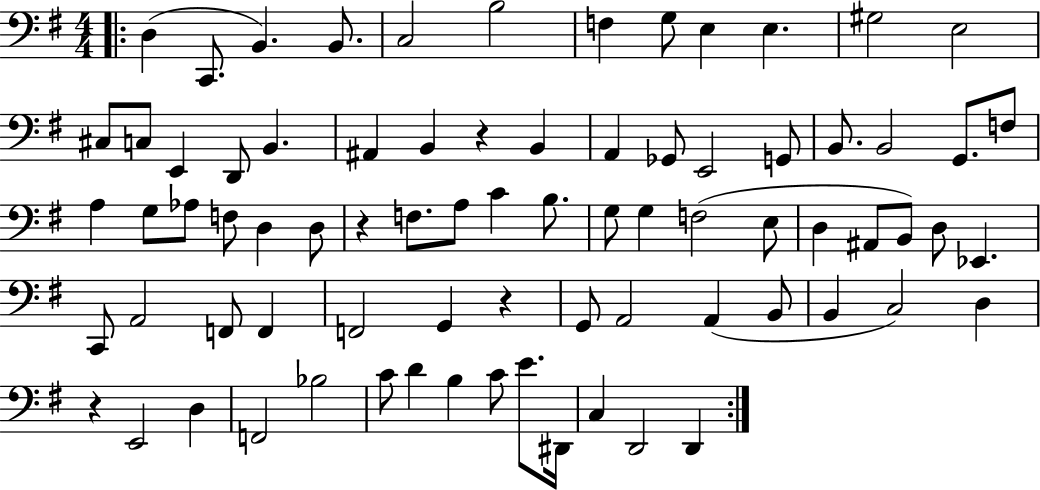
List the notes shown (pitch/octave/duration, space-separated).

D3/q C2/e. B2/q. B2/e. C3/h B3/h F3/q G3/e E3/q E3/q. G#3/h E3/h C#3/e C3/e E2/q D2/e B2/q. A#2/q B2/q R/q B2/q A2/q Gb2/e E2/h G2/e B2/e. B2/h G2/e. F3/e A3/q G3/e Ab3/e F3/e D3/q D3/e R/q F3/e. A3/e C4/q B3/e. G3/e G3/q F3/h E3/e D3/q A#2/e B2/e D3/e Eb2/q. C2/e A2/h F2/e F2/q F2/h G2/q R/q G2/e A2/h A2/q B2/e B2/q C3/h D3/q R/q E2/h D3/q F2/h Bb3/h C4/e D4/q B3/q C4/e E4/e. D#2/s C3/q D2/h D2/q